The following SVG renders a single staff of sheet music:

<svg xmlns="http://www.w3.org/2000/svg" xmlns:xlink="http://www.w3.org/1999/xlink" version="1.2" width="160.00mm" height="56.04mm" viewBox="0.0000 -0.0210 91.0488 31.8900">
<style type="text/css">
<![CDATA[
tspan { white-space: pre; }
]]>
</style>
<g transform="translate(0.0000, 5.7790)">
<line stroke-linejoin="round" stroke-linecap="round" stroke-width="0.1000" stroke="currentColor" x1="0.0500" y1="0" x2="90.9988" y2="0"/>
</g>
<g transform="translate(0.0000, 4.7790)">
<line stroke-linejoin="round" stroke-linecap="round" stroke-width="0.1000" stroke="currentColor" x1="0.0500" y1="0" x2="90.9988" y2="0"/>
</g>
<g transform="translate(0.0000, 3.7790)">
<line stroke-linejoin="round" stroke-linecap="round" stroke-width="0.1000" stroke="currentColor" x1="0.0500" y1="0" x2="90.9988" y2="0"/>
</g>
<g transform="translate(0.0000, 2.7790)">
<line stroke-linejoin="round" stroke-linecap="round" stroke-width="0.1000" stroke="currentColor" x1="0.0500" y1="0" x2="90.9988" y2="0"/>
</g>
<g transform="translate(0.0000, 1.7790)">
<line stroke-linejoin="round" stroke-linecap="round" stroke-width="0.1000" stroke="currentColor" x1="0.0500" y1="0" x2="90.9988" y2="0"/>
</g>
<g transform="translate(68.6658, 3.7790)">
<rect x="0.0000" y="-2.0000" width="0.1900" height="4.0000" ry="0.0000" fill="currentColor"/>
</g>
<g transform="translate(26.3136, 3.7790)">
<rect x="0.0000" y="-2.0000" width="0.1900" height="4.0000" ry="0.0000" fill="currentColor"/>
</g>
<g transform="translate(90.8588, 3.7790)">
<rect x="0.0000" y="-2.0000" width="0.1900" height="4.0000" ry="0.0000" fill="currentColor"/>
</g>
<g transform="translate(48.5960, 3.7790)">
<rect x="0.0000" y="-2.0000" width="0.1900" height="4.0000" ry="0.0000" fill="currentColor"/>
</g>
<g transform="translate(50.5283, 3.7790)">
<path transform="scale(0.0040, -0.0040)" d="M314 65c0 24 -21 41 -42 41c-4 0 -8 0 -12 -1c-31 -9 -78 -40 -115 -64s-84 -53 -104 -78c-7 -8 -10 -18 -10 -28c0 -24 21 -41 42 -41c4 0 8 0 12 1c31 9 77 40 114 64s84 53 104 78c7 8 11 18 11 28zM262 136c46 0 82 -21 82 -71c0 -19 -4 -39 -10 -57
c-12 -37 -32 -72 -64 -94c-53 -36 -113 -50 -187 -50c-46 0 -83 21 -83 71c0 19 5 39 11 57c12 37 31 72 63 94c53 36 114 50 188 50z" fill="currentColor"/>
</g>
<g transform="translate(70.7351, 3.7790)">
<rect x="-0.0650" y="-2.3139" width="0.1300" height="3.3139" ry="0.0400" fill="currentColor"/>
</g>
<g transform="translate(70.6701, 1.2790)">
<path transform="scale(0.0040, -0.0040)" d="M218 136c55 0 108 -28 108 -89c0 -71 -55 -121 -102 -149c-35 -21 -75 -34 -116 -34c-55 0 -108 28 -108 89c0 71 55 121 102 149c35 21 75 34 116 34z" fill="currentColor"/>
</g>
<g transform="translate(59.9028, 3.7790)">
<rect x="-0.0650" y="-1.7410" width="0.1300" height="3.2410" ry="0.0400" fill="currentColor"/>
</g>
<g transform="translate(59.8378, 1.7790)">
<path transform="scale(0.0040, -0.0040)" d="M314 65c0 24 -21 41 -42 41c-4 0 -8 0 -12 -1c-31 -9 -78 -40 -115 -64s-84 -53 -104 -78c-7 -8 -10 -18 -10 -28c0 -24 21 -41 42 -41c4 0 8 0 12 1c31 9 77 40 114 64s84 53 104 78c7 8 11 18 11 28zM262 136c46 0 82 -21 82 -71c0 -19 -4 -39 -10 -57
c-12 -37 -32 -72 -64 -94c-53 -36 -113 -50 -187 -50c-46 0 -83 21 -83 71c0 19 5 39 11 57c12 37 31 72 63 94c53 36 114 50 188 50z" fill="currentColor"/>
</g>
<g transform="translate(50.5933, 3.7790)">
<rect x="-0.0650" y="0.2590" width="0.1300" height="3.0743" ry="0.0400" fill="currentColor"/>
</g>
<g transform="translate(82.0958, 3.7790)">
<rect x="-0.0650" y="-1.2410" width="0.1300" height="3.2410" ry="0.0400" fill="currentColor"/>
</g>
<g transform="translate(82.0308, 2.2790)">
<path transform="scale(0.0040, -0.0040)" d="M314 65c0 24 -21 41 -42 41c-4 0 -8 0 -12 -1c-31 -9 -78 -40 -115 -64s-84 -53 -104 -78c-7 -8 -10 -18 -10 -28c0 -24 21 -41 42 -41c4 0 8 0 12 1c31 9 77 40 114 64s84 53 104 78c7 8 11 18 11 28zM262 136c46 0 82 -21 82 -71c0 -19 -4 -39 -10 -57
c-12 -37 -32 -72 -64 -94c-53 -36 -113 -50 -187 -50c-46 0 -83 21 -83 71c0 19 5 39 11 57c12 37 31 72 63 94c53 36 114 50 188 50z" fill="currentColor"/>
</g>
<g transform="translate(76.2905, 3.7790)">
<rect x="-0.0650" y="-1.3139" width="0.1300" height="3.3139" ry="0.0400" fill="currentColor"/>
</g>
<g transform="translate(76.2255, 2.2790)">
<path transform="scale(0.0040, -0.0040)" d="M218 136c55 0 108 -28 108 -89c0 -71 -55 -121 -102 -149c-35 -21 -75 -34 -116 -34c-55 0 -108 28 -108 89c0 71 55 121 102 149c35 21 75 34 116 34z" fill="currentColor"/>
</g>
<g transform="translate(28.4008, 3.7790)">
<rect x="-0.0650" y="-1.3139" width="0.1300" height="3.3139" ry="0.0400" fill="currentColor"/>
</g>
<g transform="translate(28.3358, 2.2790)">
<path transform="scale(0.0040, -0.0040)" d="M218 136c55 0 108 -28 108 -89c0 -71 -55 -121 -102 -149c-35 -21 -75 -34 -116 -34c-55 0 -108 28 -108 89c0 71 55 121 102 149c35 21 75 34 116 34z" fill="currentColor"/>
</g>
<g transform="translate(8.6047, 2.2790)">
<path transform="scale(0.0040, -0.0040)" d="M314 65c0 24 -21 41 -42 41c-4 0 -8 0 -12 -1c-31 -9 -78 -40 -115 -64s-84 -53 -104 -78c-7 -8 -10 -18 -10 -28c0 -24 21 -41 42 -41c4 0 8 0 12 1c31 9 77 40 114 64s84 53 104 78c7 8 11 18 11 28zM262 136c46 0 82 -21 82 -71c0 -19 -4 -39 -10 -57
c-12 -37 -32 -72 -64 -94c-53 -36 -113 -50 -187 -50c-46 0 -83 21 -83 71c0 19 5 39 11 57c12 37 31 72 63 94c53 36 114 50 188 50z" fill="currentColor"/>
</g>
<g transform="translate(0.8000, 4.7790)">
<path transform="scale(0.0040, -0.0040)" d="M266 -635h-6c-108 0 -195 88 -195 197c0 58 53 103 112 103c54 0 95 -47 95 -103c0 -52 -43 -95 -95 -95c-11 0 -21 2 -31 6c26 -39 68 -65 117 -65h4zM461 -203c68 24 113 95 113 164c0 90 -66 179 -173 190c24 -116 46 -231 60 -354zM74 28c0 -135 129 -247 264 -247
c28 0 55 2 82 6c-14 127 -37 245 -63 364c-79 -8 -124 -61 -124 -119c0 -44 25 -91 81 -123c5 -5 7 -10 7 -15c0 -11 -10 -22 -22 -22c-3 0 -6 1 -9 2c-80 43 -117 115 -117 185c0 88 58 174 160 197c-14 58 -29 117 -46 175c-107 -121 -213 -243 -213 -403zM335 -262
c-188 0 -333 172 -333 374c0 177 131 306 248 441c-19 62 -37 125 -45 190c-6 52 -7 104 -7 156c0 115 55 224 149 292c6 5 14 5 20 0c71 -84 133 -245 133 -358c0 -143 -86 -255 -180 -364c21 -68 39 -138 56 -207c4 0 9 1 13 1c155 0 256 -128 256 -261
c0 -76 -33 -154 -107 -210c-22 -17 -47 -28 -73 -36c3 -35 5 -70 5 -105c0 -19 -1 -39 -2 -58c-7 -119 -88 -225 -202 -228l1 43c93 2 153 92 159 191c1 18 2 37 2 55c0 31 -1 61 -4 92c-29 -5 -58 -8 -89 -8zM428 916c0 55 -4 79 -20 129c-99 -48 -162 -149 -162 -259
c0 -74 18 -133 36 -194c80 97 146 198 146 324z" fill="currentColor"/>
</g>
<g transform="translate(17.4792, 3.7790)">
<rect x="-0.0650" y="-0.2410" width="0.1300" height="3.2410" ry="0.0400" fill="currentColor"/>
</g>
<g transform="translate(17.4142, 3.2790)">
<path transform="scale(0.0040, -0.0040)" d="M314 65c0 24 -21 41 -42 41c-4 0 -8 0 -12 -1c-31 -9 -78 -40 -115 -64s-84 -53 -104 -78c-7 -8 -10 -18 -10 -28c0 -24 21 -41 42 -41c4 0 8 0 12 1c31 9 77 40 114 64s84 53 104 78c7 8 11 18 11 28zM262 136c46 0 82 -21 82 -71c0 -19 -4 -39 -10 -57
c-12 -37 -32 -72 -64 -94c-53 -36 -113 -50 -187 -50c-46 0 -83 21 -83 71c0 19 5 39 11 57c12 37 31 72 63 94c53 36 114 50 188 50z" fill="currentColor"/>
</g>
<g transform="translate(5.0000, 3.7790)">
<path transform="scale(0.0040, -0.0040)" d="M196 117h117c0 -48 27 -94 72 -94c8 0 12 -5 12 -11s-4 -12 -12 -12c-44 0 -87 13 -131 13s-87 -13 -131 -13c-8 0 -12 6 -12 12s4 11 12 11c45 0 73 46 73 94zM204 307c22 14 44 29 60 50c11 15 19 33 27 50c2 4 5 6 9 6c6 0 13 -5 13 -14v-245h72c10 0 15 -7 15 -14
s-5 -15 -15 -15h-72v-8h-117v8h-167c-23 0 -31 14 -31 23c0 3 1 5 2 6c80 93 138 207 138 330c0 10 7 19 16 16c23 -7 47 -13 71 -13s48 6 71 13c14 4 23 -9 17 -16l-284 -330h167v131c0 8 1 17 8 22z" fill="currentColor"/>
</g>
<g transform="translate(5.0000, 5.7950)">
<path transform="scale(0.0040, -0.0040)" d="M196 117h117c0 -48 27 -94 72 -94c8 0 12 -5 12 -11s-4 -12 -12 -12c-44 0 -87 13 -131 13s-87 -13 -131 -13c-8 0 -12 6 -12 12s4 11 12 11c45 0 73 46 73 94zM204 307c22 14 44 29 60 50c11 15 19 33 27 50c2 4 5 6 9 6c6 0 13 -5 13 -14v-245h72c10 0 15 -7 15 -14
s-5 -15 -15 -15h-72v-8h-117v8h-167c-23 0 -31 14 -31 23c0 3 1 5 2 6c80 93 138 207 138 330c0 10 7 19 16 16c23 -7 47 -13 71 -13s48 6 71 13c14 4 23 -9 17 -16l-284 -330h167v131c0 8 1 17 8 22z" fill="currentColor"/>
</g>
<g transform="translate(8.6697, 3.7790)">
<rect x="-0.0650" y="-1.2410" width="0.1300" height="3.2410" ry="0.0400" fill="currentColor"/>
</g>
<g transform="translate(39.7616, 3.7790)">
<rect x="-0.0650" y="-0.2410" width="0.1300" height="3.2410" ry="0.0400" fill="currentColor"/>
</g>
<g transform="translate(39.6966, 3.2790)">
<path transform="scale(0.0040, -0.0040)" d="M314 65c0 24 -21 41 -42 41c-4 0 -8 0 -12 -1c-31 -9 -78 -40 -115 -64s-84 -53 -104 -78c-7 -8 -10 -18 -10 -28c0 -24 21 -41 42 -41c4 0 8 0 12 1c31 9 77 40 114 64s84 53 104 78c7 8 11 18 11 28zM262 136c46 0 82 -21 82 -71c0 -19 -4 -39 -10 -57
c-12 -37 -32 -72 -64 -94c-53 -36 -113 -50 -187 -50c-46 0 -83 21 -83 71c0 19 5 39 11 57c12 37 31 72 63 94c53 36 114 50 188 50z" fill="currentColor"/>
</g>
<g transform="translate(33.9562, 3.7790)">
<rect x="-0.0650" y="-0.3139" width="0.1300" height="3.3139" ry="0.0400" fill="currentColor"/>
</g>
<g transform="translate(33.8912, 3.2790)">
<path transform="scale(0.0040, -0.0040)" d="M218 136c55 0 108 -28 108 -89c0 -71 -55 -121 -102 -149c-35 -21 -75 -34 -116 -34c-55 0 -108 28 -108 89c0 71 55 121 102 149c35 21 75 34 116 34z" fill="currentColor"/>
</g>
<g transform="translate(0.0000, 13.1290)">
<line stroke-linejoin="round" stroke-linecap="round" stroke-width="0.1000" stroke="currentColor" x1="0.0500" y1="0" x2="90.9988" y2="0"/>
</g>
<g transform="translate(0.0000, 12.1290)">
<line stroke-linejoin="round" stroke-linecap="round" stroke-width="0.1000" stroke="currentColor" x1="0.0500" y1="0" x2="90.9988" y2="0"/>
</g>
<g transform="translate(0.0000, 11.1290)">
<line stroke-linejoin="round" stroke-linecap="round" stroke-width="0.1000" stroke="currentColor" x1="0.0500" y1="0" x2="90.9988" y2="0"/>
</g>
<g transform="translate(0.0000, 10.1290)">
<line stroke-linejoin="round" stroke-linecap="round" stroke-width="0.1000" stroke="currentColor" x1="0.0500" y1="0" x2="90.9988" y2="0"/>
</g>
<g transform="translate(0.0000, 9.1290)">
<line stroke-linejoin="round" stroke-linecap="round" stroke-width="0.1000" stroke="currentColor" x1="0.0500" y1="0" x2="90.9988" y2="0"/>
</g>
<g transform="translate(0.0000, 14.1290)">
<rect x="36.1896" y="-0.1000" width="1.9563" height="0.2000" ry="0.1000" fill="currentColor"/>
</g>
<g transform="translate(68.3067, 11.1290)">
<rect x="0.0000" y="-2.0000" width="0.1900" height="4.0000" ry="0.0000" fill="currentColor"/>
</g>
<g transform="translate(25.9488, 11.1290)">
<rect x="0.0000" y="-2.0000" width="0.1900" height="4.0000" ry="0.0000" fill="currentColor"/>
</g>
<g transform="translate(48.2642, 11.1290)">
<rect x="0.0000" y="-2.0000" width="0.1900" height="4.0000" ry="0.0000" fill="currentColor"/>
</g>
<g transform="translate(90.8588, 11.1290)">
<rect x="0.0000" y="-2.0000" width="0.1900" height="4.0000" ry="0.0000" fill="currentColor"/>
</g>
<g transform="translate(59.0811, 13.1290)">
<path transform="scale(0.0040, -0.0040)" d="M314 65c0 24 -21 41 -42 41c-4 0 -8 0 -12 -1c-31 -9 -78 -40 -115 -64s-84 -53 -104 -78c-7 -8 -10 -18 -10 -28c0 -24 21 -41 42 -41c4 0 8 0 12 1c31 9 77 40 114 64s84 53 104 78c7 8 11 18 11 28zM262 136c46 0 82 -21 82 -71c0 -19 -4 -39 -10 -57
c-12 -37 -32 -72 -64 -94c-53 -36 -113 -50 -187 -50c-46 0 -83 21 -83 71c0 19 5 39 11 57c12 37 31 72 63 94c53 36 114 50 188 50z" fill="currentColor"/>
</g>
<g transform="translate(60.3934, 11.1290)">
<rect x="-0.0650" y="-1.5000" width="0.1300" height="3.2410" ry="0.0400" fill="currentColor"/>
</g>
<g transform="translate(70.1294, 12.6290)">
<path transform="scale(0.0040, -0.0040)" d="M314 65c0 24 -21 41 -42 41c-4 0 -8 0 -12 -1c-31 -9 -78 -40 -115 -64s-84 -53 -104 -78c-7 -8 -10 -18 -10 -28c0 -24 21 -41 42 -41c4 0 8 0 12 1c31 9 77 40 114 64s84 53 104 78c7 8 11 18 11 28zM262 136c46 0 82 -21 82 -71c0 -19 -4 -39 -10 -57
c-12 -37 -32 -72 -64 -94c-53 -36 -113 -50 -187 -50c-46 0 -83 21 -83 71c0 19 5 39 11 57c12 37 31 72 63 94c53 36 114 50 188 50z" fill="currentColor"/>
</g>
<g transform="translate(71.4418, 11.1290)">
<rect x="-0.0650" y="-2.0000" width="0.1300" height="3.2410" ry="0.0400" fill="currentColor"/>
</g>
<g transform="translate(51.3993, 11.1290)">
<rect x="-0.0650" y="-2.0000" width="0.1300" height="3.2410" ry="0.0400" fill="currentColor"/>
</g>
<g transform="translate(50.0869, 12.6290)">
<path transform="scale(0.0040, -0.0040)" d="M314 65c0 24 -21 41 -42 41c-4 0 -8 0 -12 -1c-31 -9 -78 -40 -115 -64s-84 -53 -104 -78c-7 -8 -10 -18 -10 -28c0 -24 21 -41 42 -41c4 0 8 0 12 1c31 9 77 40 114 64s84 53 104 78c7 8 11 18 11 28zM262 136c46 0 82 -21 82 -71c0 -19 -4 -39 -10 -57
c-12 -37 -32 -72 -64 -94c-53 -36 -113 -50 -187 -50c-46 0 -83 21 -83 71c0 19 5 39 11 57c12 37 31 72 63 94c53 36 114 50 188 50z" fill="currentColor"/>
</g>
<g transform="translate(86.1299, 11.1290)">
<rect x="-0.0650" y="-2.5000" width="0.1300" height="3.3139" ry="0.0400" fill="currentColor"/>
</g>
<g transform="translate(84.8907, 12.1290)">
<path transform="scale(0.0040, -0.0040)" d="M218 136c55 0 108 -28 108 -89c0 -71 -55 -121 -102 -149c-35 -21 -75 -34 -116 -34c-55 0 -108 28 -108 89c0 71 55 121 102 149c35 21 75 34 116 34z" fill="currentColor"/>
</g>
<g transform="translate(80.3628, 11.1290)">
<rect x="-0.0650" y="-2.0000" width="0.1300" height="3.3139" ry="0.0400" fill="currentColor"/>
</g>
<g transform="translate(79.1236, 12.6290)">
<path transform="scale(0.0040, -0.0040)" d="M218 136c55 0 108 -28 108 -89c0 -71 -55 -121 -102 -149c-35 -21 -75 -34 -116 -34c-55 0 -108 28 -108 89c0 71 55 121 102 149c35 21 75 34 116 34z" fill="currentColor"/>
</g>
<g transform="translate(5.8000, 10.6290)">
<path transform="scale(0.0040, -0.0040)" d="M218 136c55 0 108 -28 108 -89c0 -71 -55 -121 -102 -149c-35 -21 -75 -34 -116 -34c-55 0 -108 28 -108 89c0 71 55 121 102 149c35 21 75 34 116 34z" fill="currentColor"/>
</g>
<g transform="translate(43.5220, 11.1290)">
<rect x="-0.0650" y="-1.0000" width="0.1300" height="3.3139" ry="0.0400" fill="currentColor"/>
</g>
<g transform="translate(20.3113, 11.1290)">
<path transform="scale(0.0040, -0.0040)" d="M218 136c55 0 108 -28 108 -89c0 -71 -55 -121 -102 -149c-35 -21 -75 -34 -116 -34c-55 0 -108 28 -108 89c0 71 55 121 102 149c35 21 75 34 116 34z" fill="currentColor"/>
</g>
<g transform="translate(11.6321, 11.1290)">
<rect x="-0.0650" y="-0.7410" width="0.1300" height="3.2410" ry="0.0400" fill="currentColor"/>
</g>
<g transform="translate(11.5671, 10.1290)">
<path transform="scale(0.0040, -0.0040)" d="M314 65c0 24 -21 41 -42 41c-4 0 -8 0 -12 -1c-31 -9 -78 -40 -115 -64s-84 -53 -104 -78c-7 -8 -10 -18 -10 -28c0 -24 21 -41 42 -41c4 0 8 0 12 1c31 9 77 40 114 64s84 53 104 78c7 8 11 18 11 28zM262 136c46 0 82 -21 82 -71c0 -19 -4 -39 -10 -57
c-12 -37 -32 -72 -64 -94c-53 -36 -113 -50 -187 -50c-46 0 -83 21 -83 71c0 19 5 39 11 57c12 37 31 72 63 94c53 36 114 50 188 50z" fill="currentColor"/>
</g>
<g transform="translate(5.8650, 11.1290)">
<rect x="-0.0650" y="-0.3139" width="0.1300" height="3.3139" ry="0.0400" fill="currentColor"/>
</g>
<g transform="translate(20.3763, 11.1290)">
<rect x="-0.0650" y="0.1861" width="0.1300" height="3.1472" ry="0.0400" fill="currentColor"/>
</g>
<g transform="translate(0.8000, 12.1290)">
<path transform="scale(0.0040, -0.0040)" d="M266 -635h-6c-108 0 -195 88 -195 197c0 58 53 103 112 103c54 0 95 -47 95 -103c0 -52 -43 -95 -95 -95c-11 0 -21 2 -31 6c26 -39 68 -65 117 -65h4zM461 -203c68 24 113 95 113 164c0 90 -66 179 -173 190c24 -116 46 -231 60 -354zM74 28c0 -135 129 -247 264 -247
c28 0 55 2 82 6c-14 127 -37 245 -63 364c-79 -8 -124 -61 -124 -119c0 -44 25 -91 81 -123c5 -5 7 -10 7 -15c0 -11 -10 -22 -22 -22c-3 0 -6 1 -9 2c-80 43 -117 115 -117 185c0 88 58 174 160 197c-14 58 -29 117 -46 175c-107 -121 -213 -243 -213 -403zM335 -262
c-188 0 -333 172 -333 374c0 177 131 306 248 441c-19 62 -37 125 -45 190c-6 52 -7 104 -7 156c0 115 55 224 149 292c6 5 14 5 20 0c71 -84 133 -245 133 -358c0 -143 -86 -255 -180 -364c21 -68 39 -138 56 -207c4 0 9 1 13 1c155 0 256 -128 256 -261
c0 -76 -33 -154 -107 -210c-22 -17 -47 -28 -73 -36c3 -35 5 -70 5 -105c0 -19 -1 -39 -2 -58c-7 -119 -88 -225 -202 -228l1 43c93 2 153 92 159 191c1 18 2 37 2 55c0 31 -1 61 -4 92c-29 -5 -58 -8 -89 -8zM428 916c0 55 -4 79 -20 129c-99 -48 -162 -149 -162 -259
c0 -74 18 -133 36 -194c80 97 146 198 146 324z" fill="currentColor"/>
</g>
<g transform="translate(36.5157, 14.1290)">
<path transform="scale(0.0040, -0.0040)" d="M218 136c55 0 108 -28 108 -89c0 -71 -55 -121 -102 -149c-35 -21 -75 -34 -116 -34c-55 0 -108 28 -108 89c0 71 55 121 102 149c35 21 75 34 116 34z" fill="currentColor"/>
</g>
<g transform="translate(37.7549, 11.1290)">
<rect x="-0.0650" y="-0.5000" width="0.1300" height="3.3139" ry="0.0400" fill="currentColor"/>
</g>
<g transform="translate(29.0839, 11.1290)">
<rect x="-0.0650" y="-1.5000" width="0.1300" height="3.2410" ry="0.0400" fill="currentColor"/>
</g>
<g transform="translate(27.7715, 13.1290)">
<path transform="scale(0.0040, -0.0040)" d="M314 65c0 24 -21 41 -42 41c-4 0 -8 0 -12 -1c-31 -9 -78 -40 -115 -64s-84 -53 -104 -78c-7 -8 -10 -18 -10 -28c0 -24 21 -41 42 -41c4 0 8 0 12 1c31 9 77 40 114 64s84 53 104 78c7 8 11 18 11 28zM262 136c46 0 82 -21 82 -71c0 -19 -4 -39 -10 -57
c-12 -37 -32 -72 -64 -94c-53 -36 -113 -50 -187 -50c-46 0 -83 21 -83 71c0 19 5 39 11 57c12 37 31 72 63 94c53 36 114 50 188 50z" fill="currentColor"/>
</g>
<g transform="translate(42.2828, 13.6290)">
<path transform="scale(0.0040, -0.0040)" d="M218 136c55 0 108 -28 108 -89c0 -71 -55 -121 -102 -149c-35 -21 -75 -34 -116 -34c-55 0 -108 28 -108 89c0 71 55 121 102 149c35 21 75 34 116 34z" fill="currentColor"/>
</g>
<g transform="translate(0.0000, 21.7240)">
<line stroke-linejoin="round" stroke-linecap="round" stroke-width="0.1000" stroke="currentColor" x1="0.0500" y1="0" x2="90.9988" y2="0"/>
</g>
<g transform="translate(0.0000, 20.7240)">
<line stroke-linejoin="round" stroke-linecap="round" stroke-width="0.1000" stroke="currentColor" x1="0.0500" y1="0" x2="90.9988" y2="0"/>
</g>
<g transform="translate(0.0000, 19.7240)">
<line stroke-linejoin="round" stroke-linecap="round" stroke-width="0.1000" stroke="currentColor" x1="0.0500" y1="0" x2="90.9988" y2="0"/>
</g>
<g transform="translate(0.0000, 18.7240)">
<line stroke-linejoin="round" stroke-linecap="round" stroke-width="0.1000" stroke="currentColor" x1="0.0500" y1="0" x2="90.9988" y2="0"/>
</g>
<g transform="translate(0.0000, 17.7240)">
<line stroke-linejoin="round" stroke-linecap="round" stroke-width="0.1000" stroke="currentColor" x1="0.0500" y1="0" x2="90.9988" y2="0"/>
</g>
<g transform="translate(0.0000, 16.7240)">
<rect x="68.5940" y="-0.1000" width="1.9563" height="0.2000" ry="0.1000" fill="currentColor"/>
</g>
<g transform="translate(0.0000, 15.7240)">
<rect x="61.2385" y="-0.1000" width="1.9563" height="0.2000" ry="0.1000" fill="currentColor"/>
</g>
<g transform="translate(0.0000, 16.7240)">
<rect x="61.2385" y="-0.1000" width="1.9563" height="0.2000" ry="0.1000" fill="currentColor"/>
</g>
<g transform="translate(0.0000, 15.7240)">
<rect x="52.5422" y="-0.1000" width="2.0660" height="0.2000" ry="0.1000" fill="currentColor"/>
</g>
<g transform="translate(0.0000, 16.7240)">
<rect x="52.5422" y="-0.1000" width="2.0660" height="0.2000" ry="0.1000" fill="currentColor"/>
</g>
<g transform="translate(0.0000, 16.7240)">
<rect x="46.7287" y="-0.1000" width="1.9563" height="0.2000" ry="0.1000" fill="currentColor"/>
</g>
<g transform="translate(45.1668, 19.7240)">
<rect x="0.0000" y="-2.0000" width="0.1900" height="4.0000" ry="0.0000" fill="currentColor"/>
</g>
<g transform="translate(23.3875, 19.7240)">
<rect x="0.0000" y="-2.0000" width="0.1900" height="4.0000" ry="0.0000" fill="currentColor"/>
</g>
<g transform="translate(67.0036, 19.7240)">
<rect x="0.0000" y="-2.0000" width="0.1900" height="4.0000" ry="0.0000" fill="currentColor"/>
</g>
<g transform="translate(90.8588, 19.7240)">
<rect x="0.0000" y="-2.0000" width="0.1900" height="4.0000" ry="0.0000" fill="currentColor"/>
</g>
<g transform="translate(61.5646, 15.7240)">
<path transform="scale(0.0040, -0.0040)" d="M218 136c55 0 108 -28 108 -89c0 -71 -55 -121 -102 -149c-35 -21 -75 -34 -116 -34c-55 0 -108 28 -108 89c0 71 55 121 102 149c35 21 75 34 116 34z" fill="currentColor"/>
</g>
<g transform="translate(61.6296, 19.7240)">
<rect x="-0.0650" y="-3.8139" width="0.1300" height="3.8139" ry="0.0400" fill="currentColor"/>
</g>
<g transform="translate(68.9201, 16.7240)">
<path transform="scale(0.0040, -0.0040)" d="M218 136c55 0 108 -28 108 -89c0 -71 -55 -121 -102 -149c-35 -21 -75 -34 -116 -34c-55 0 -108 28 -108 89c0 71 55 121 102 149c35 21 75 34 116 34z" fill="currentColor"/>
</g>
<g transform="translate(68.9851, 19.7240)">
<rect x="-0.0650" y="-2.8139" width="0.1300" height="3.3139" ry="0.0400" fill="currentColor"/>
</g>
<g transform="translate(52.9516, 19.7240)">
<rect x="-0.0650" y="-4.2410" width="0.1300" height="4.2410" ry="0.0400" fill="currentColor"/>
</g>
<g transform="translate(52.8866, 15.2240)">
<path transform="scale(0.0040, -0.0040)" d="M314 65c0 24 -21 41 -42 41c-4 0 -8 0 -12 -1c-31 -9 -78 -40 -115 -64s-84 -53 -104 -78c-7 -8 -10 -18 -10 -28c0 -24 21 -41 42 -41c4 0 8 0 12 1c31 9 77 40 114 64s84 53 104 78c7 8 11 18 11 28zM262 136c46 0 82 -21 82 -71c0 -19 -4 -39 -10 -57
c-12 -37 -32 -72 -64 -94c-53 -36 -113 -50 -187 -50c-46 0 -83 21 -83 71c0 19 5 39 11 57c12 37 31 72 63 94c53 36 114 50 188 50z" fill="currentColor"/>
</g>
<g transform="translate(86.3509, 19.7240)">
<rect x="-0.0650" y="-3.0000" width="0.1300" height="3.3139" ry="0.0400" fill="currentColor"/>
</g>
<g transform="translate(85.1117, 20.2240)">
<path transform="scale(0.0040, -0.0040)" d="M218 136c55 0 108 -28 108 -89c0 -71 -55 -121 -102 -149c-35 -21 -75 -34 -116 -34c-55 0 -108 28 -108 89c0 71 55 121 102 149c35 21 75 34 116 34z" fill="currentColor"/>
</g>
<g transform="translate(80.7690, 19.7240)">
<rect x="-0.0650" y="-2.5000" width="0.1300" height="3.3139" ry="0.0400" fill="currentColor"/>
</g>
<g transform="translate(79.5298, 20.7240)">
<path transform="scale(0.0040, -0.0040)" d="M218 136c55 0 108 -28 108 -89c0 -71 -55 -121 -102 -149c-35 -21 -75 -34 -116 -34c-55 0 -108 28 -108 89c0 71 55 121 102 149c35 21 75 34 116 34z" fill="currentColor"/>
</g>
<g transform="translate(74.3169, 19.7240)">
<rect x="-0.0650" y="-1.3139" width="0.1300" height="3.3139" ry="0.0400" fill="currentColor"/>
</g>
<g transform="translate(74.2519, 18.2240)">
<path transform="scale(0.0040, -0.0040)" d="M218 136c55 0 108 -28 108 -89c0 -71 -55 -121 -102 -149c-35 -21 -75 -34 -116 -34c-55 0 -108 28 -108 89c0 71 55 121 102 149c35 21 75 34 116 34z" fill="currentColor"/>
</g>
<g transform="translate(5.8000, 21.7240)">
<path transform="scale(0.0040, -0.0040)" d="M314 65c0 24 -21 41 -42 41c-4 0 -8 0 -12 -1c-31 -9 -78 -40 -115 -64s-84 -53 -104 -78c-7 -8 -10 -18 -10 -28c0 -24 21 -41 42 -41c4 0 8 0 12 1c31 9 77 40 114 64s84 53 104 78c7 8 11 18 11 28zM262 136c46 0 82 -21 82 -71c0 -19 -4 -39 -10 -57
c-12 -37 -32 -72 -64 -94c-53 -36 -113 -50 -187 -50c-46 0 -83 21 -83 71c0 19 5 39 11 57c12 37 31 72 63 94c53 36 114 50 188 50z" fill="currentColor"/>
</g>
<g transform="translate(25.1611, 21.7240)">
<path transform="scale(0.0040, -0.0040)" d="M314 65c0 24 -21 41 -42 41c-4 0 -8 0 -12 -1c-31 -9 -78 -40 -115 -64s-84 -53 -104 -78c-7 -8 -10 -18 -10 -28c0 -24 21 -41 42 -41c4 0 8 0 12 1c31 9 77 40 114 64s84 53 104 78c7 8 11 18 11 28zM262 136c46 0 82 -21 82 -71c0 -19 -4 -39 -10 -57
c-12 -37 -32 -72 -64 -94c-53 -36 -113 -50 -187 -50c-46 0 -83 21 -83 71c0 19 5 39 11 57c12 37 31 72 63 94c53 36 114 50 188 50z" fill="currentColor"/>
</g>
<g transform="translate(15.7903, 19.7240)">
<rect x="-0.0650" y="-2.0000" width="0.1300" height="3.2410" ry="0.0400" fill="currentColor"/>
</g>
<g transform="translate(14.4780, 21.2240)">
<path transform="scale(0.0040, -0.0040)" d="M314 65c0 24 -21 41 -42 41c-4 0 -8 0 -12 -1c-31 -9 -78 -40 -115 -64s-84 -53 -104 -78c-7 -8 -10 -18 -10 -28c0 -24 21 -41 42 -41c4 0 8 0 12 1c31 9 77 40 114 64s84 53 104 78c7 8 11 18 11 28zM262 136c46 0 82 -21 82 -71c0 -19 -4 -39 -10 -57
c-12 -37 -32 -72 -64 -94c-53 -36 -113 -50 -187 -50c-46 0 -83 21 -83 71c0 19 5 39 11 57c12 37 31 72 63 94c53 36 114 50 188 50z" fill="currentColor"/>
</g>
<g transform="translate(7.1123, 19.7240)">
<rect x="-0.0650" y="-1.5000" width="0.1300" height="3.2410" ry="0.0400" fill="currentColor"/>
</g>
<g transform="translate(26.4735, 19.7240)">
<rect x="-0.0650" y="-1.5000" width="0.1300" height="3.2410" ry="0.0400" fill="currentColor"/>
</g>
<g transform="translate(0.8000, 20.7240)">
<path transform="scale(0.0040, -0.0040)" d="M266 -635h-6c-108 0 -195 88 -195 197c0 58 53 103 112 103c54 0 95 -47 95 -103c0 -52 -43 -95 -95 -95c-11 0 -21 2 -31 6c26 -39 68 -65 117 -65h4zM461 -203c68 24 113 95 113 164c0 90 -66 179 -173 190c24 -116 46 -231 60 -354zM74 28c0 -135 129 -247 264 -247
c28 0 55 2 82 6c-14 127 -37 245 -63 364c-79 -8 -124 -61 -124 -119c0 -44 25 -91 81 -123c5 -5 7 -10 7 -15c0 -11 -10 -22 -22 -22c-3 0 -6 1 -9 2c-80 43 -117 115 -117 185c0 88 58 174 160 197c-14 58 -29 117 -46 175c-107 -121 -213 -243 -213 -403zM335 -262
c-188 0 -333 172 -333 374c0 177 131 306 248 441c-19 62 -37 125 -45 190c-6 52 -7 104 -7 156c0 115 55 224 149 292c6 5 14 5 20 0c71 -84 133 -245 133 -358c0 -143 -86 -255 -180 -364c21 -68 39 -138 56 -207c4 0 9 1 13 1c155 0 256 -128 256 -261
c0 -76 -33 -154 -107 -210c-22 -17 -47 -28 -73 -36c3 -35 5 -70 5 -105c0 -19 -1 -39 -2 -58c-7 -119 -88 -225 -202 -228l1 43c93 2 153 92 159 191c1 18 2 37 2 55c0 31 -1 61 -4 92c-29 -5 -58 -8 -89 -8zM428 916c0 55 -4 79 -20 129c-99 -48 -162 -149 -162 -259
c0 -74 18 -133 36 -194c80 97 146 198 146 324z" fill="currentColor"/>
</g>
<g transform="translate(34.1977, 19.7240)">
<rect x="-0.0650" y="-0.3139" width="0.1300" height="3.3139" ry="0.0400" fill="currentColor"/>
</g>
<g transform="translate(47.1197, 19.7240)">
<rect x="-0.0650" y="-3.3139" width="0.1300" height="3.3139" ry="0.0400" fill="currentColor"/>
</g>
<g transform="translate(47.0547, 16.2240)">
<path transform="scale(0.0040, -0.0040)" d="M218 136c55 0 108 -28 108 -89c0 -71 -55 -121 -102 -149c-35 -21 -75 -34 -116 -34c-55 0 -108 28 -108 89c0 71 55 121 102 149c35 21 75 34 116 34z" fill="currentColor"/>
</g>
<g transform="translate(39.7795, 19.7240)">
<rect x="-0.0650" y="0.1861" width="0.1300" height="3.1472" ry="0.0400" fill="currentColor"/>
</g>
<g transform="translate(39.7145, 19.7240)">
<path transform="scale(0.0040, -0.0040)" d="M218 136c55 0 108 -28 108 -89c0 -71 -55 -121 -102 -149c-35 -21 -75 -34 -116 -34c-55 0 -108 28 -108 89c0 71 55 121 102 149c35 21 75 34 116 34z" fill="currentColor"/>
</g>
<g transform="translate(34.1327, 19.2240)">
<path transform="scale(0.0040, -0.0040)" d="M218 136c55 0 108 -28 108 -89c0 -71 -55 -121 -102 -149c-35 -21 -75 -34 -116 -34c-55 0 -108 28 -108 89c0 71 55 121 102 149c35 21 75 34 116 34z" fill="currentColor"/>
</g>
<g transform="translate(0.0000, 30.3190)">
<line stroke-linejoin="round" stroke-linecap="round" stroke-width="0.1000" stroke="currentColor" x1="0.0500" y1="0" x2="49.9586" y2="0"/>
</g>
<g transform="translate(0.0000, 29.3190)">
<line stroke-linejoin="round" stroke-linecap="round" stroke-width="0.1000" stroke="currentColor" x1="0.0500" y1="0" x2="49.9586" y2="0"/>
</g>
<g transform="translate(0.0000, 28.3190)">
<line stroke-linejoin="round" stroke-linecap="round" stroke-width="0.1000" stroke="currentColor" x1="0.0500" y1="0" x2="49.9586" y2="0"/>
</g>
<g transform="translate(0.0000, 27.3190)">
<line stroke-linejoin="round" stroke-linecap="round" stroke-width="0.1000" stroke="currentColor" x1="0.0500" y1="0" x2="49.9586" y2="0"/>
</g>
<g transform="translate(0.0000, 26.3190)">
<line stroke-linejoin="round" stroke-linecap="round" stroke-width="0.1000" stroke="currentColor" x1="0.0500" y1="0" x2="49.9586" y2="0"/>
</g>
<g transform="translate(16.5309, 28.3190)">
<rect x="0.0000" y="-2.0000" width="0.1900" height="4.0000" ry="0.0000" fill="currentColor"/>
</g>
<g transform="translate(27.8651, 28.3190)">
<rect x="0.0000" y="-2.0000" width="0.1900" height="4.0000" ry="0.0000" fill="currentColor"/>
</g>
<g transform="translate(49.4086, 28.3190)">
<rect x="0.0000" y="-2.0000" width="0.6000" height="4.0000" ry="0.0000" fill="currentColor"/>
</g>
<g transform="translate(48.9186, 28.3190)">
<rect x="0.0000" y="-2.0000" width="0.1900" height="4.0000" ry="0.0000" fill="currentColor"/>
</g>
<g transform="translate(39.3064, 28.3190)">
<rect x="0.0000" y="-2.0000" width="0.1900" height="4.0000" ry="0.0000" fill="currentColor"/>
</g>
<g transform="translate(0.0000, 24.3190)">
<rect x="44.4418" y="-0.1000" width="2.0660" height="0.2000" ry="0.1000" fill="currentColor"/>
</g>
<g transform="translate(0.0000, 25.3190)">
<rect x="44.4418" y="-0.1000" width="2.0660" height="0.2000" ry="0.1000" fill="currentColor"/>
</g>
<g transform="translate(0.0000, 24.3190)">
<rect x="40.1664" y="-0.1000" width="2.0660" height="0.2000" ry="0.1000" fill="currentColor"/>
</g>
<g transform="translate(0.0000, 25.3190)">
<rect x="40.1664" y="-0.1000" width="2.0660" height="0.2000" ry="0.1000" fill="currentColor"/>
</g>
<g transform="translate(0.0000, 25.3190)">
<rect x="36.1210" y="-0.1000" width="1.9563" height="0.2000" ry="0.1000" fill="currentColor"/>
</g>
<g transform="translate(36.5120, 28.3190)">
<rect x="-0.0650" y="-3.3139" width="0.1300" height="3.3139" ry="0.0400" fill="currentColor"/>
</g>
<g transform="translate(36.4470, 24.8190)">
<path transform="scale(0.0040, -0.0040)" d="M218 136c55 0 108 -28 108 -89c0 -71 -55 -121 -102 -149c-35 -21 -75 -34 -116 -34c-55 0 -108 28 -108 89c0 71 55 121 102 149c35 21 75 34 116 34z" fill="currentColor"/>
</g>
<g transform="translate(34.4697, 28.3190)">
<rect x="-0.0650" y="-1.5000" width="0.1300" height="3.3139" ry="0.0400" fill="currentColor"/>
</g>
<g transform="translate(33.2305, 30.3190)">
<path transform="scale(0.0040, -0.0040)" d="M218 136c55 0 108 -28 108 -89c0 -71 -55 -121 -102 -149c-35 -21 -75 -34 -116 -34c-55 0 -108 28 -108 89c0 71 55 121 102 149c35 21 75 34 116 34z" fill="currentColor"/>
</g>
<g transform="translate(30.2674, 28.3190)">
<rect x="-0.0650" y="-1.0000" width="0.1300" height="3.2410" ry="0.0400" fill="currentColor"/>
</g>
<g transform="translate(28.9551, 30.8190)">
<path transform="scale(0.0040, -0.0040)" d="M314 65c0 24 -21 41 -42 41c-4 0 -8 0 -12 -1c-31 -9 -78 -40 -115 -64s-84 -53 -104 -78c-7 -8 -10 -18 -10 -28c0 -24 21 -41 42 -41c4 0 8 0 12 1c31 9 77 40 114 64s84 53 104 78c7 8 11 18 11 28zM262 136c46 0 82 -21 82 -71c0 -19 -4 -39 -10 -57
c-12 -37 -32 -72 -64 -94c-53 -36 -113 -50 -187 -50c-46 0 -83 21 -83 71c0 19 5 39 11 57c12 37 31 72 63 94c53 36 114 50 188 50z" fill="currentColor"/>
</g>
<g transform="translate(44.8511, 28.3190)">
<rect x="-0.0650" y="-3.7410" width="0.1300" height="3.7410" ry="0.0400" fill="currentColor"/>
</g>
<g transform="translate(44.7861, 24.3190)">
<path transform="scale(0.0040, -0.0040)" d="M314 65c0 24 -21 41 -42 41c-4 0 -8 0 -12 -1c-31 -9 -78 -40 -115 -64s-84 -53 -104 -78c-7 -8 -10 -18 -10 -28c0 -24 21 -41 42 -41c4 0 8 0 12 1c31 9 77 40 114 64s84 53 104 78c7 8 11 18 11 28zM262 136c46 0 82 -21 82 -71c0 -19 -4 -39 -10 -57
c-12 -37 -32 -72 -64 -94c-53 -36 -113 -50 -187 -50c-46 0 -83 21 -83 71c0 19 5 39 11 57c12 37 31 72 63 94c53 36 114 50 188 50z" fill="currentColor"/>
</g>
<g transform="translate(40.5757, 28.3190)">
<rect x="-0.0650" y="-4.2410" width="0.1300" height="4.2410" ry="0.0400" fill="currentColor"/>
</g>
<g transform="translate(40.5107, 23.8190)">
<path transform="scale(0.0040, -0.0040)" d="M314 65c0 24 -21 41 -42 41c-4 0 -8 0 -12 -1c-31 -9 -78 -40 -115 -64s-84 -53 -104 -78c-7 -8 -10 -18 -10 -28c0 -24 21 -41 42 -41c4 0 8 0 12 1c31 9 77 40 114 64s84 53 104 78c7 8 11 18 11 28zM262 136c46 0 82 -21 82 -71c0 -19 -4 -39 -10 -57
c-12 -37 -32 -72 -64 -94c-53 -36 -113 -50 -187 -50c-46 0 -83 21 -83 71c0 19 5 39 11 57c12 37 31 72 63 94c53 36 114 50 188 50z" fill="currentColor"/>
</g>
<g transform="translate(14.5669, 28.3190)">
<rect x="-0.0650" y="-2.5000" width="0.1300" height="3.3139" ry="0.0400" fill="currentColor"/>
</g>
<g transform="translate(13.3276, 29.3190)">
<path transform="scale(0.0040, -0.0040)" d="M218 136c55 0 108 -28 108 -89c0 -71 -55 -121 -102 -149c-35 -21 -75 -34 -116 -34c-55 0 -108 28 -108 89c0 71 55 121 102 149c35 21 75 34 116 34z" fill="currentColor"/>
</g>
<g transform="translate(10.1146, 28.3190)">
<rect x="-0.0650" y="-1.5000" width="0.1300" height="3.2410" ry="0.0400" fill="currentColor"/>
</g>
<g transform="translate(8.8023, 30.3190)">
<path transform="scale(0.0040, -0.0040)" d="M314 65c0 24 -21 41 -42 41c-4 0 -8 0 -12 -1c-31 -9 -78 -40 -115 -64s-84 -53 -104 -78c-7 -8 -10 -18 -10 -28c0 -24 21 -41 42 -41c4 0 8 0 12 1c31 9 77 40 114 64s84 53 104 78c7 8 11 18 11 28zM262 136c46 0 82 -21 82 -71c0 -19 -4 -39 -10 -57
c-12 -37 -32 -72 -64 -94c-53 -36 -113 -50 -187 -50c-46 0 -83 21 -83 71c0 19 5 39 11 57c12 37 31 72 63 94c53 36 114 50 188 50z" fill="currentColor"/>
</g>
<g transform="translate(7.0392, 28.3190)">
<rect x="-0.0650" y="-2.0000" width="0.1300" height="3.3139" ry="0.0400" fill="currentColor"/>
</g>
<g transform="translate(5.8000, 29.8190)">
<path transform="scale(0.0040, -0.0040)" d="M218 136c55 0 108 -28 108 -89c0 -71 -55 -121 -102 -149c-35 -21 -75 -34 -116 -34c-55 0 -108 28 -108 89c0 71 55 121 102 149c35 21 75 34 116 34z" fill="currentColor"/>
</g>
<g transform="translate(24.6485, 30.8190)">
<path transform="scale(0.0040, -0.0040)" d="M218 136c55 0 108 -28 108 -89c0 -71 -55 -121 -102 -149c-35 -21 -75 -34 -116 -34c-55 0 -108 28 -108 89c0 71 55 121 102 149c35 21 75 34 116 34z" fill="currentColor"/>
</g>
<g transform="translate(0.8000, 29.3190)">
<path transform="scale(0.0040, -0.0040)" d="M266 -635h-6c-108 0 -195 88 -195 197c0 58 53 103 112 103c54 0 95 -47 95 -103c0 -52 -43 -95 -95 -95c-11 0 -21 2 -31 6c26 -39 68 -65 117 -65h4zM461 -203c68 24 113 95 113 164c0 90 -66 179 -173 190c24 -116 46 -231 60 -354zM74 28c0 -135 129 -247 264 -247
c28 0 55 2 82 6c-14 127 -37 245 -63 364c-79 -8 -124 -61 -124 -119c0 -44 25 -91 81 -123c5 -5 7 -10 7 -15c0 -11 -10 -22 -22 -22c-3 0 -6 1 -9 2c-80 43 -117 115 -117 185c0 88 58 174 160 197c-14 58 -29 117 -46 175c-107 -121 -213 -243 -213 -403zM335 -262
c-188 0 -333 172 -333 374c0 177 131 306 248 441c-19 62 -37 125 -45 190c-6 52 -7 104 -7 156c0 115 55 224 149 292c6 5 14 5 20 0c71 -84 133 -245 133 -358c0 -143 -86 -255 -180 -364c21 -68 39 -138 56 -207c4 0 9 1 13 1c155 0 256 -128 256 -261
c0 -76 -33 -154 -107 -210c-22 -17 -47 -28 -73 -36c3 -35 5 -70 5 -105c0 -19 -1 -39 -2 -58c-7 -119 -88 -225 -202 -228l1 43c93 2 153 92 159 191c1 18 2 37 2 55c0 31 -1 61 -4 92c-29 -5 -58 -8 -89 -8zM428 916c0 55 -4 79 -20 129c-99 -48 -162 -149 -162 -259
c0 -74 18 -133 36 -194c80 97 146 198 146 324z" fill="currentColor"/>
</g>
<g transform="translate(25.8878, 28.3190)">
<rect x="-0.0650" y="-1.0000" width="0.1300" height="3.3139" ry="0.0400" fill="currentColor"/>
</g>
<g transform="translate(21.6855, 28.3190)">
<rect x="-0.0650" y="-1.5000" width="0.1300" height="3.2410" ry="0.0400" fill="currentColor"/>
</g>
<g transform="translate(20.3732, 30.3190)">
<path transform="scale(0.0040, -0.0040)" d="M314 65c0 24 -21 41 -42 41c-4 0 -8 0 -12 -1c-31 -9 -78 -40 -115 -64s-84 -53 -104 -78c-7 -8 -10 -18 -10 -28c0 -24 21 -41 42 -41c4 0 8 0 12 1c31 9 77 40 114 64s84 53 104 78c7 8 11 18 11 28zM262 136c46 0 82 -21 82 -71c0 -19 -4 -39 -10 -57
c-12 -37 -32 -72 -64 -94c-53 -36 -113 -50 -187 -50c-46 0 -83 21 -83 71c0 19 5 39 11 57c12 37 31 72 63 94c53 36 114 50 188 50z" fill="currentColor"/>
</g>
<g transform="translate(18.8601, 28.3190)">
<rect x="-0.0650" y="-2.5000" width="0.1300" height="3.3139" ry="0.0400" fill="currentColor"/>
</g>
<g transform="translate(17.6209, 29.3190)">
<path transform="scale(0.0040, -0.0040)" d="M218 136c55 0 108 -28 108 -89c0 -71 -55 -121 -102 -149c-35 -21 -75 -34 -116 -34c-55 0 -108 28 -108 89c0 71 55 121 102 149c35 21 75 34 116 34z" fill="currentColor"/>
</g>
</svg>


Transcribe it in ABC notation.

X:1
T:
M:4/4
L:1/8
K:C
e4 c4 | e2 c2 c4 | B4 f4 | g2 e2 e4 |
c2 d4 B2 | E4 C2 D2 | F4 E4 | F4 F2 G2 |
E4 F4 | E4 c2 B2 | b2 d'4 c'2 | a2 e2 G2 A2 |
F2 E4 G2 | G2 E4 D2 | D4 E2 b2 | d'4 c'4 |]